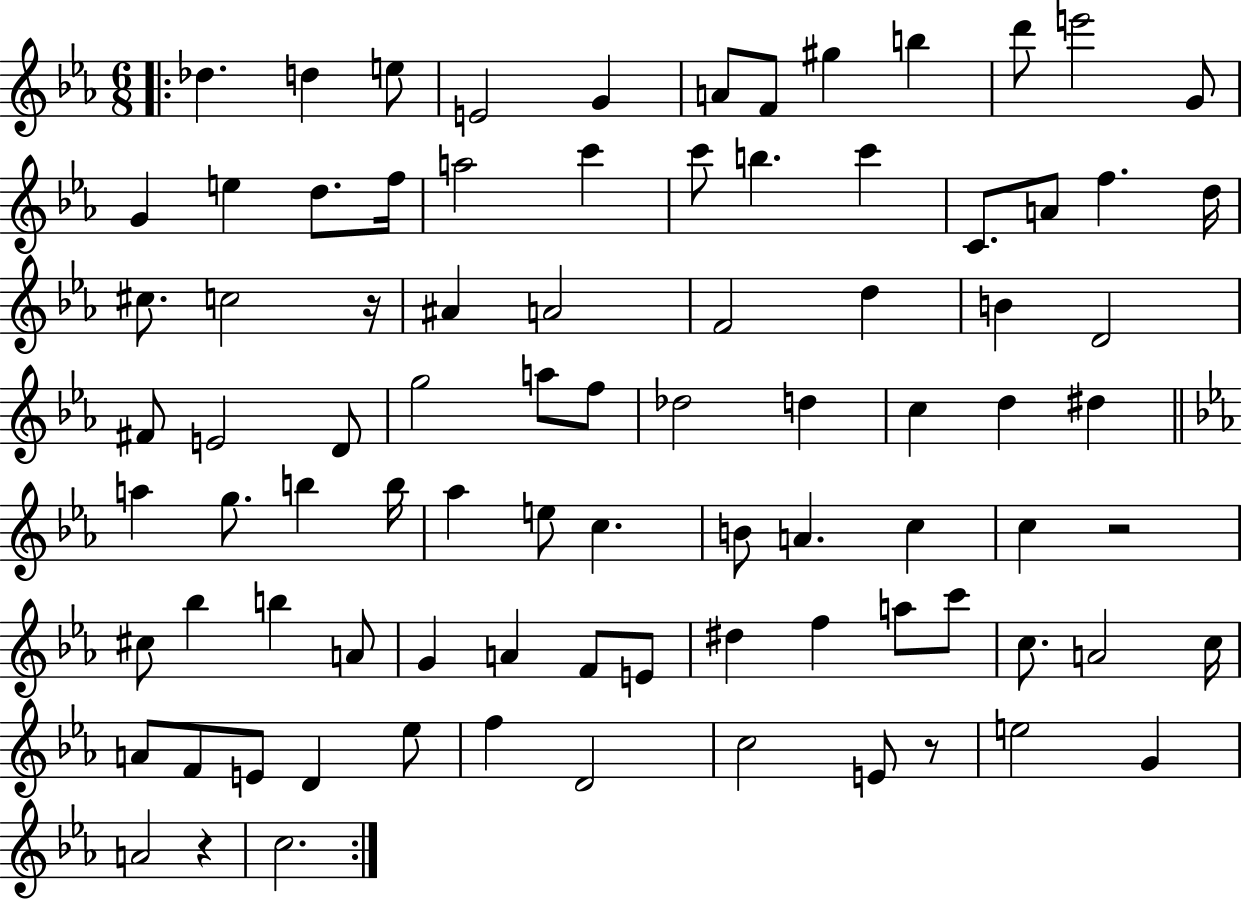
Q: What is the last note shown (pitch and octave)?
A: C5